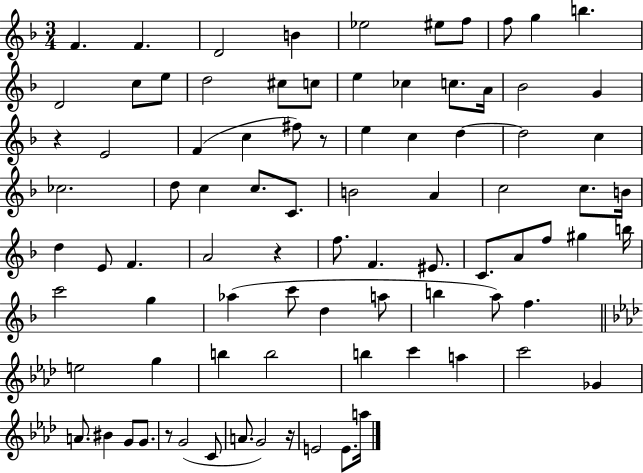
{
  \clef treble
  \numericTimeSignature
  \time 3/4
  \key f \major
  f'4. f'4. | d'2 b'4 | ees''2 eis''8 f''8 | f''8 g''4 b''4. | \break d'2 c''8 e''8 | d''2 cis''8 c''8 | e''4 ces''4 c''8. a'16 | bes'2 g'4 | \break r4 e'2 | f'4( c''4 fis''8) r8 | e''4 c''4 d''4~ | d''2 c''4 | \break ces''2. | d''8 c''4 c''8. c'8. | b'2 a'4 | c''2 c''8. b'16 | \break d''4 e'8 f'4. | a'2 r4 | f''8. f'4. eis'8. | c'8. a'8 f''8 gis''4 b''16 | \break c'''2 g''4 | aes''4( c'''8 d''4 a''8 | b''4 a''8) f''4. | \bar "||" \break \key aes \major e''2 g''4 | b''4 b''2 | b''4 c'''4 a''4 | c'''2 ges'4 | \break a'8. bis'4 g'8 g'8. | r8 g'2( c'8 | a'8. g'2) r16 | e'2 e'8. a''16 | \break \bar "|."
}